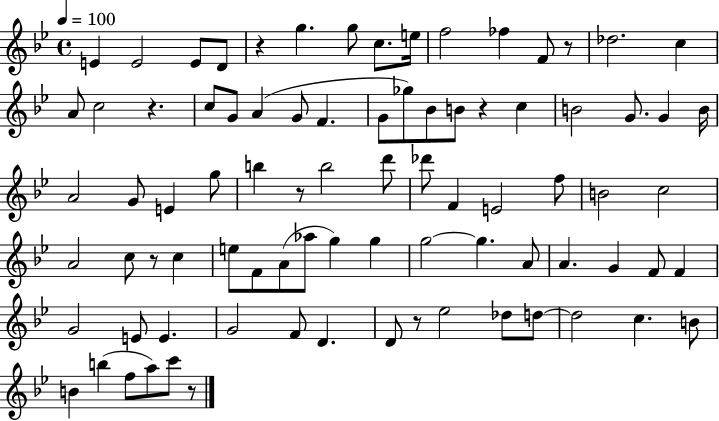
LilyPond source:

{
  \clef treble
  \time 4/4
  \defaultTimeSignature
  \key bes \major
  \tempo 4 = 100
  e'4 e'2 e'8 d'8 | r4 g''4. g''8 c''8. e''16 | f''2 fes''4 f'8 r8 | des''2. c''4 | \break a'8 c''2 r4. | c''8 g'8 a'4( g'8 f'4. | g'8 ges''8) bes'8 b'8 r4 c''4 | b'2 g'8. g'4 b'16 | \break a'2 g'8 e'4 g''8 | b''4 r8 b''2 d'''8 | des'''8 f'4 e'2 f''8 | b'2 c''2 | \break a'2 c''8 r8 c''4 | e''8 f'8 a'8( aes''8 g''4) g''4 | g''2~ g''4. a'8 | a'4. g'4 f'8 f'4 | \break g'2 e'8 e'4. | g'2 f'8 d'4. | d'8 r8 ees''2 des''8 d''8~ | d''2 c''4. b'8 | \break b'4 b''4( f''8 a''8) c'''8 r8 | \bar "|."
}